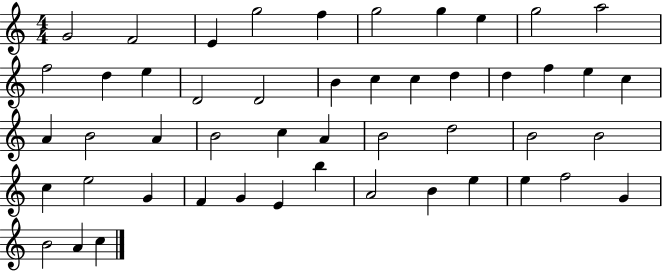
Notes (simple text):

G4/h F4/h E4/q G5/h F5/q G5/h G5/q E5/q G5/h A5/h F5/h D5/q E5/q D4/h D4/h B4/q C5/q C5/q D5/q D5/q F5/q E5/q C5/q A4/q B4/h A4/q B4/h C5/q A4/q B4/h D5/h B4/h B4/h C5/q E5/h G4/q F4/q G4/q E4/q B5/q A4/h B4/q E5/q E5/q F5/h G4/q B4/h A4/q C5/q